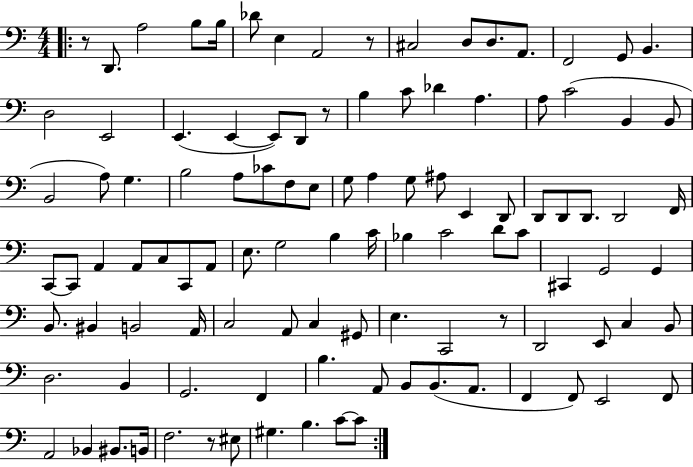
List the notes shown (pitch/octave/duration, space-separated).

R/e D2/e. A3/h B3/e B3/s Db4/e E3/q A2/h R/e C#3/h D3/e D3/e. A2/e. F2/h G2/e B2/q. D3/h E2/h E2/q. E2/q E2/e D2/e R/e B3/q C4/e Db4/q A3/q. A3/e C4/h B2/q B2/e B2/h A3/e G3/q. B3/h A3/e Cb4/e F3/e E3/e G3/e A3/q G3/e A#3/e E2/q D2/e D2/e D2/e D2/e. D2/h F2/s C2/e C2/e A2/q A2/e C3/e C2/e A2/e E3/e. G3/h B3/q C4/s Bb3/q C4/h D4/e C4/e C#2/q G2/h G2/q B2/e. B#2/q B2/h A2/s C3/h A2/e C3/q G#2/e E3/q. C2/h R/e D2/h E2/e C3/q B2/e D3/h. B2/q G2/h. F2/q B3/q. A2/e B2/e B2/e. A2/e. F2/q F2/e E2/h F2/e A2/h Bb2/q B#2/e. B2/s F3/h. R/e E#3/e G#3/q. B3/q. C4/e C4/e